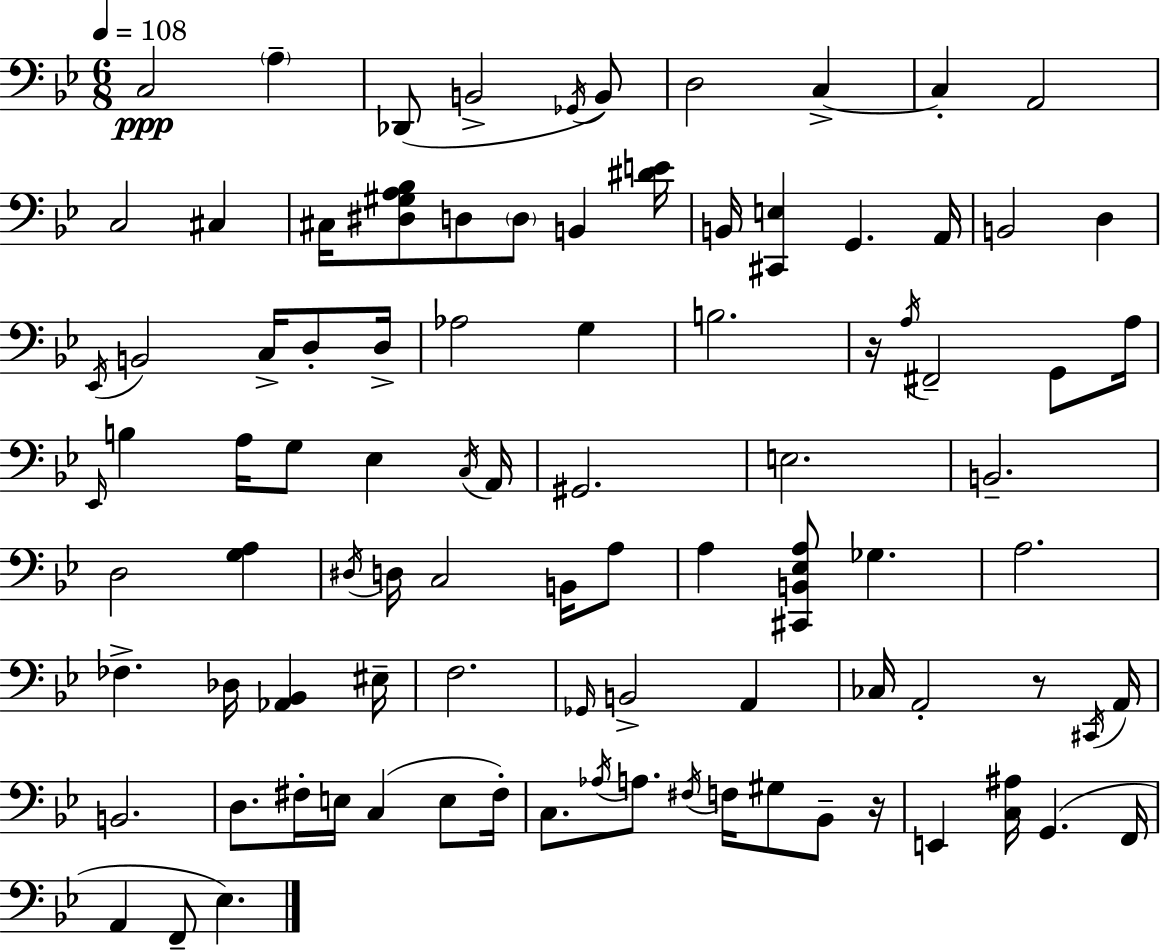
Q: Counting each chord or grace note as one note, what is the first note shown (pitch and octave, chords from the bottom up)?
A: C3